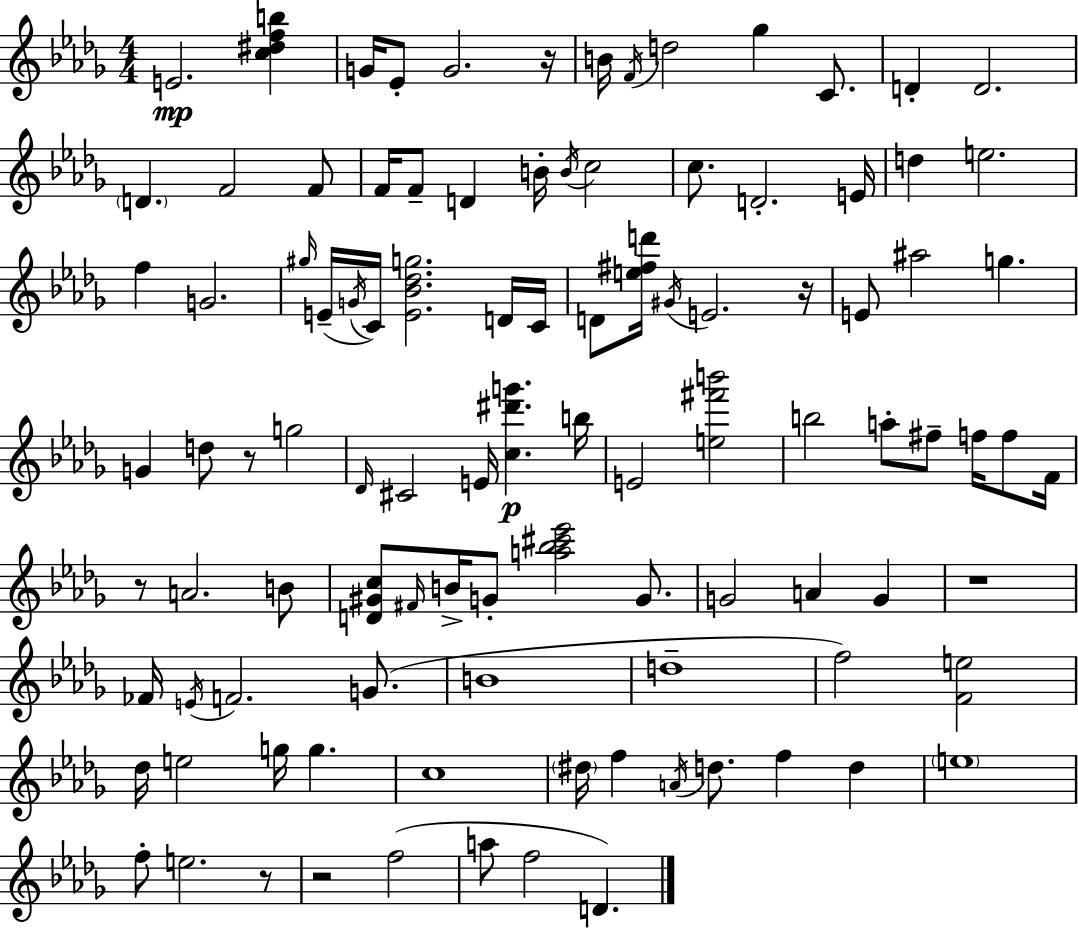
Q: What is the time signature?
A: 4/4